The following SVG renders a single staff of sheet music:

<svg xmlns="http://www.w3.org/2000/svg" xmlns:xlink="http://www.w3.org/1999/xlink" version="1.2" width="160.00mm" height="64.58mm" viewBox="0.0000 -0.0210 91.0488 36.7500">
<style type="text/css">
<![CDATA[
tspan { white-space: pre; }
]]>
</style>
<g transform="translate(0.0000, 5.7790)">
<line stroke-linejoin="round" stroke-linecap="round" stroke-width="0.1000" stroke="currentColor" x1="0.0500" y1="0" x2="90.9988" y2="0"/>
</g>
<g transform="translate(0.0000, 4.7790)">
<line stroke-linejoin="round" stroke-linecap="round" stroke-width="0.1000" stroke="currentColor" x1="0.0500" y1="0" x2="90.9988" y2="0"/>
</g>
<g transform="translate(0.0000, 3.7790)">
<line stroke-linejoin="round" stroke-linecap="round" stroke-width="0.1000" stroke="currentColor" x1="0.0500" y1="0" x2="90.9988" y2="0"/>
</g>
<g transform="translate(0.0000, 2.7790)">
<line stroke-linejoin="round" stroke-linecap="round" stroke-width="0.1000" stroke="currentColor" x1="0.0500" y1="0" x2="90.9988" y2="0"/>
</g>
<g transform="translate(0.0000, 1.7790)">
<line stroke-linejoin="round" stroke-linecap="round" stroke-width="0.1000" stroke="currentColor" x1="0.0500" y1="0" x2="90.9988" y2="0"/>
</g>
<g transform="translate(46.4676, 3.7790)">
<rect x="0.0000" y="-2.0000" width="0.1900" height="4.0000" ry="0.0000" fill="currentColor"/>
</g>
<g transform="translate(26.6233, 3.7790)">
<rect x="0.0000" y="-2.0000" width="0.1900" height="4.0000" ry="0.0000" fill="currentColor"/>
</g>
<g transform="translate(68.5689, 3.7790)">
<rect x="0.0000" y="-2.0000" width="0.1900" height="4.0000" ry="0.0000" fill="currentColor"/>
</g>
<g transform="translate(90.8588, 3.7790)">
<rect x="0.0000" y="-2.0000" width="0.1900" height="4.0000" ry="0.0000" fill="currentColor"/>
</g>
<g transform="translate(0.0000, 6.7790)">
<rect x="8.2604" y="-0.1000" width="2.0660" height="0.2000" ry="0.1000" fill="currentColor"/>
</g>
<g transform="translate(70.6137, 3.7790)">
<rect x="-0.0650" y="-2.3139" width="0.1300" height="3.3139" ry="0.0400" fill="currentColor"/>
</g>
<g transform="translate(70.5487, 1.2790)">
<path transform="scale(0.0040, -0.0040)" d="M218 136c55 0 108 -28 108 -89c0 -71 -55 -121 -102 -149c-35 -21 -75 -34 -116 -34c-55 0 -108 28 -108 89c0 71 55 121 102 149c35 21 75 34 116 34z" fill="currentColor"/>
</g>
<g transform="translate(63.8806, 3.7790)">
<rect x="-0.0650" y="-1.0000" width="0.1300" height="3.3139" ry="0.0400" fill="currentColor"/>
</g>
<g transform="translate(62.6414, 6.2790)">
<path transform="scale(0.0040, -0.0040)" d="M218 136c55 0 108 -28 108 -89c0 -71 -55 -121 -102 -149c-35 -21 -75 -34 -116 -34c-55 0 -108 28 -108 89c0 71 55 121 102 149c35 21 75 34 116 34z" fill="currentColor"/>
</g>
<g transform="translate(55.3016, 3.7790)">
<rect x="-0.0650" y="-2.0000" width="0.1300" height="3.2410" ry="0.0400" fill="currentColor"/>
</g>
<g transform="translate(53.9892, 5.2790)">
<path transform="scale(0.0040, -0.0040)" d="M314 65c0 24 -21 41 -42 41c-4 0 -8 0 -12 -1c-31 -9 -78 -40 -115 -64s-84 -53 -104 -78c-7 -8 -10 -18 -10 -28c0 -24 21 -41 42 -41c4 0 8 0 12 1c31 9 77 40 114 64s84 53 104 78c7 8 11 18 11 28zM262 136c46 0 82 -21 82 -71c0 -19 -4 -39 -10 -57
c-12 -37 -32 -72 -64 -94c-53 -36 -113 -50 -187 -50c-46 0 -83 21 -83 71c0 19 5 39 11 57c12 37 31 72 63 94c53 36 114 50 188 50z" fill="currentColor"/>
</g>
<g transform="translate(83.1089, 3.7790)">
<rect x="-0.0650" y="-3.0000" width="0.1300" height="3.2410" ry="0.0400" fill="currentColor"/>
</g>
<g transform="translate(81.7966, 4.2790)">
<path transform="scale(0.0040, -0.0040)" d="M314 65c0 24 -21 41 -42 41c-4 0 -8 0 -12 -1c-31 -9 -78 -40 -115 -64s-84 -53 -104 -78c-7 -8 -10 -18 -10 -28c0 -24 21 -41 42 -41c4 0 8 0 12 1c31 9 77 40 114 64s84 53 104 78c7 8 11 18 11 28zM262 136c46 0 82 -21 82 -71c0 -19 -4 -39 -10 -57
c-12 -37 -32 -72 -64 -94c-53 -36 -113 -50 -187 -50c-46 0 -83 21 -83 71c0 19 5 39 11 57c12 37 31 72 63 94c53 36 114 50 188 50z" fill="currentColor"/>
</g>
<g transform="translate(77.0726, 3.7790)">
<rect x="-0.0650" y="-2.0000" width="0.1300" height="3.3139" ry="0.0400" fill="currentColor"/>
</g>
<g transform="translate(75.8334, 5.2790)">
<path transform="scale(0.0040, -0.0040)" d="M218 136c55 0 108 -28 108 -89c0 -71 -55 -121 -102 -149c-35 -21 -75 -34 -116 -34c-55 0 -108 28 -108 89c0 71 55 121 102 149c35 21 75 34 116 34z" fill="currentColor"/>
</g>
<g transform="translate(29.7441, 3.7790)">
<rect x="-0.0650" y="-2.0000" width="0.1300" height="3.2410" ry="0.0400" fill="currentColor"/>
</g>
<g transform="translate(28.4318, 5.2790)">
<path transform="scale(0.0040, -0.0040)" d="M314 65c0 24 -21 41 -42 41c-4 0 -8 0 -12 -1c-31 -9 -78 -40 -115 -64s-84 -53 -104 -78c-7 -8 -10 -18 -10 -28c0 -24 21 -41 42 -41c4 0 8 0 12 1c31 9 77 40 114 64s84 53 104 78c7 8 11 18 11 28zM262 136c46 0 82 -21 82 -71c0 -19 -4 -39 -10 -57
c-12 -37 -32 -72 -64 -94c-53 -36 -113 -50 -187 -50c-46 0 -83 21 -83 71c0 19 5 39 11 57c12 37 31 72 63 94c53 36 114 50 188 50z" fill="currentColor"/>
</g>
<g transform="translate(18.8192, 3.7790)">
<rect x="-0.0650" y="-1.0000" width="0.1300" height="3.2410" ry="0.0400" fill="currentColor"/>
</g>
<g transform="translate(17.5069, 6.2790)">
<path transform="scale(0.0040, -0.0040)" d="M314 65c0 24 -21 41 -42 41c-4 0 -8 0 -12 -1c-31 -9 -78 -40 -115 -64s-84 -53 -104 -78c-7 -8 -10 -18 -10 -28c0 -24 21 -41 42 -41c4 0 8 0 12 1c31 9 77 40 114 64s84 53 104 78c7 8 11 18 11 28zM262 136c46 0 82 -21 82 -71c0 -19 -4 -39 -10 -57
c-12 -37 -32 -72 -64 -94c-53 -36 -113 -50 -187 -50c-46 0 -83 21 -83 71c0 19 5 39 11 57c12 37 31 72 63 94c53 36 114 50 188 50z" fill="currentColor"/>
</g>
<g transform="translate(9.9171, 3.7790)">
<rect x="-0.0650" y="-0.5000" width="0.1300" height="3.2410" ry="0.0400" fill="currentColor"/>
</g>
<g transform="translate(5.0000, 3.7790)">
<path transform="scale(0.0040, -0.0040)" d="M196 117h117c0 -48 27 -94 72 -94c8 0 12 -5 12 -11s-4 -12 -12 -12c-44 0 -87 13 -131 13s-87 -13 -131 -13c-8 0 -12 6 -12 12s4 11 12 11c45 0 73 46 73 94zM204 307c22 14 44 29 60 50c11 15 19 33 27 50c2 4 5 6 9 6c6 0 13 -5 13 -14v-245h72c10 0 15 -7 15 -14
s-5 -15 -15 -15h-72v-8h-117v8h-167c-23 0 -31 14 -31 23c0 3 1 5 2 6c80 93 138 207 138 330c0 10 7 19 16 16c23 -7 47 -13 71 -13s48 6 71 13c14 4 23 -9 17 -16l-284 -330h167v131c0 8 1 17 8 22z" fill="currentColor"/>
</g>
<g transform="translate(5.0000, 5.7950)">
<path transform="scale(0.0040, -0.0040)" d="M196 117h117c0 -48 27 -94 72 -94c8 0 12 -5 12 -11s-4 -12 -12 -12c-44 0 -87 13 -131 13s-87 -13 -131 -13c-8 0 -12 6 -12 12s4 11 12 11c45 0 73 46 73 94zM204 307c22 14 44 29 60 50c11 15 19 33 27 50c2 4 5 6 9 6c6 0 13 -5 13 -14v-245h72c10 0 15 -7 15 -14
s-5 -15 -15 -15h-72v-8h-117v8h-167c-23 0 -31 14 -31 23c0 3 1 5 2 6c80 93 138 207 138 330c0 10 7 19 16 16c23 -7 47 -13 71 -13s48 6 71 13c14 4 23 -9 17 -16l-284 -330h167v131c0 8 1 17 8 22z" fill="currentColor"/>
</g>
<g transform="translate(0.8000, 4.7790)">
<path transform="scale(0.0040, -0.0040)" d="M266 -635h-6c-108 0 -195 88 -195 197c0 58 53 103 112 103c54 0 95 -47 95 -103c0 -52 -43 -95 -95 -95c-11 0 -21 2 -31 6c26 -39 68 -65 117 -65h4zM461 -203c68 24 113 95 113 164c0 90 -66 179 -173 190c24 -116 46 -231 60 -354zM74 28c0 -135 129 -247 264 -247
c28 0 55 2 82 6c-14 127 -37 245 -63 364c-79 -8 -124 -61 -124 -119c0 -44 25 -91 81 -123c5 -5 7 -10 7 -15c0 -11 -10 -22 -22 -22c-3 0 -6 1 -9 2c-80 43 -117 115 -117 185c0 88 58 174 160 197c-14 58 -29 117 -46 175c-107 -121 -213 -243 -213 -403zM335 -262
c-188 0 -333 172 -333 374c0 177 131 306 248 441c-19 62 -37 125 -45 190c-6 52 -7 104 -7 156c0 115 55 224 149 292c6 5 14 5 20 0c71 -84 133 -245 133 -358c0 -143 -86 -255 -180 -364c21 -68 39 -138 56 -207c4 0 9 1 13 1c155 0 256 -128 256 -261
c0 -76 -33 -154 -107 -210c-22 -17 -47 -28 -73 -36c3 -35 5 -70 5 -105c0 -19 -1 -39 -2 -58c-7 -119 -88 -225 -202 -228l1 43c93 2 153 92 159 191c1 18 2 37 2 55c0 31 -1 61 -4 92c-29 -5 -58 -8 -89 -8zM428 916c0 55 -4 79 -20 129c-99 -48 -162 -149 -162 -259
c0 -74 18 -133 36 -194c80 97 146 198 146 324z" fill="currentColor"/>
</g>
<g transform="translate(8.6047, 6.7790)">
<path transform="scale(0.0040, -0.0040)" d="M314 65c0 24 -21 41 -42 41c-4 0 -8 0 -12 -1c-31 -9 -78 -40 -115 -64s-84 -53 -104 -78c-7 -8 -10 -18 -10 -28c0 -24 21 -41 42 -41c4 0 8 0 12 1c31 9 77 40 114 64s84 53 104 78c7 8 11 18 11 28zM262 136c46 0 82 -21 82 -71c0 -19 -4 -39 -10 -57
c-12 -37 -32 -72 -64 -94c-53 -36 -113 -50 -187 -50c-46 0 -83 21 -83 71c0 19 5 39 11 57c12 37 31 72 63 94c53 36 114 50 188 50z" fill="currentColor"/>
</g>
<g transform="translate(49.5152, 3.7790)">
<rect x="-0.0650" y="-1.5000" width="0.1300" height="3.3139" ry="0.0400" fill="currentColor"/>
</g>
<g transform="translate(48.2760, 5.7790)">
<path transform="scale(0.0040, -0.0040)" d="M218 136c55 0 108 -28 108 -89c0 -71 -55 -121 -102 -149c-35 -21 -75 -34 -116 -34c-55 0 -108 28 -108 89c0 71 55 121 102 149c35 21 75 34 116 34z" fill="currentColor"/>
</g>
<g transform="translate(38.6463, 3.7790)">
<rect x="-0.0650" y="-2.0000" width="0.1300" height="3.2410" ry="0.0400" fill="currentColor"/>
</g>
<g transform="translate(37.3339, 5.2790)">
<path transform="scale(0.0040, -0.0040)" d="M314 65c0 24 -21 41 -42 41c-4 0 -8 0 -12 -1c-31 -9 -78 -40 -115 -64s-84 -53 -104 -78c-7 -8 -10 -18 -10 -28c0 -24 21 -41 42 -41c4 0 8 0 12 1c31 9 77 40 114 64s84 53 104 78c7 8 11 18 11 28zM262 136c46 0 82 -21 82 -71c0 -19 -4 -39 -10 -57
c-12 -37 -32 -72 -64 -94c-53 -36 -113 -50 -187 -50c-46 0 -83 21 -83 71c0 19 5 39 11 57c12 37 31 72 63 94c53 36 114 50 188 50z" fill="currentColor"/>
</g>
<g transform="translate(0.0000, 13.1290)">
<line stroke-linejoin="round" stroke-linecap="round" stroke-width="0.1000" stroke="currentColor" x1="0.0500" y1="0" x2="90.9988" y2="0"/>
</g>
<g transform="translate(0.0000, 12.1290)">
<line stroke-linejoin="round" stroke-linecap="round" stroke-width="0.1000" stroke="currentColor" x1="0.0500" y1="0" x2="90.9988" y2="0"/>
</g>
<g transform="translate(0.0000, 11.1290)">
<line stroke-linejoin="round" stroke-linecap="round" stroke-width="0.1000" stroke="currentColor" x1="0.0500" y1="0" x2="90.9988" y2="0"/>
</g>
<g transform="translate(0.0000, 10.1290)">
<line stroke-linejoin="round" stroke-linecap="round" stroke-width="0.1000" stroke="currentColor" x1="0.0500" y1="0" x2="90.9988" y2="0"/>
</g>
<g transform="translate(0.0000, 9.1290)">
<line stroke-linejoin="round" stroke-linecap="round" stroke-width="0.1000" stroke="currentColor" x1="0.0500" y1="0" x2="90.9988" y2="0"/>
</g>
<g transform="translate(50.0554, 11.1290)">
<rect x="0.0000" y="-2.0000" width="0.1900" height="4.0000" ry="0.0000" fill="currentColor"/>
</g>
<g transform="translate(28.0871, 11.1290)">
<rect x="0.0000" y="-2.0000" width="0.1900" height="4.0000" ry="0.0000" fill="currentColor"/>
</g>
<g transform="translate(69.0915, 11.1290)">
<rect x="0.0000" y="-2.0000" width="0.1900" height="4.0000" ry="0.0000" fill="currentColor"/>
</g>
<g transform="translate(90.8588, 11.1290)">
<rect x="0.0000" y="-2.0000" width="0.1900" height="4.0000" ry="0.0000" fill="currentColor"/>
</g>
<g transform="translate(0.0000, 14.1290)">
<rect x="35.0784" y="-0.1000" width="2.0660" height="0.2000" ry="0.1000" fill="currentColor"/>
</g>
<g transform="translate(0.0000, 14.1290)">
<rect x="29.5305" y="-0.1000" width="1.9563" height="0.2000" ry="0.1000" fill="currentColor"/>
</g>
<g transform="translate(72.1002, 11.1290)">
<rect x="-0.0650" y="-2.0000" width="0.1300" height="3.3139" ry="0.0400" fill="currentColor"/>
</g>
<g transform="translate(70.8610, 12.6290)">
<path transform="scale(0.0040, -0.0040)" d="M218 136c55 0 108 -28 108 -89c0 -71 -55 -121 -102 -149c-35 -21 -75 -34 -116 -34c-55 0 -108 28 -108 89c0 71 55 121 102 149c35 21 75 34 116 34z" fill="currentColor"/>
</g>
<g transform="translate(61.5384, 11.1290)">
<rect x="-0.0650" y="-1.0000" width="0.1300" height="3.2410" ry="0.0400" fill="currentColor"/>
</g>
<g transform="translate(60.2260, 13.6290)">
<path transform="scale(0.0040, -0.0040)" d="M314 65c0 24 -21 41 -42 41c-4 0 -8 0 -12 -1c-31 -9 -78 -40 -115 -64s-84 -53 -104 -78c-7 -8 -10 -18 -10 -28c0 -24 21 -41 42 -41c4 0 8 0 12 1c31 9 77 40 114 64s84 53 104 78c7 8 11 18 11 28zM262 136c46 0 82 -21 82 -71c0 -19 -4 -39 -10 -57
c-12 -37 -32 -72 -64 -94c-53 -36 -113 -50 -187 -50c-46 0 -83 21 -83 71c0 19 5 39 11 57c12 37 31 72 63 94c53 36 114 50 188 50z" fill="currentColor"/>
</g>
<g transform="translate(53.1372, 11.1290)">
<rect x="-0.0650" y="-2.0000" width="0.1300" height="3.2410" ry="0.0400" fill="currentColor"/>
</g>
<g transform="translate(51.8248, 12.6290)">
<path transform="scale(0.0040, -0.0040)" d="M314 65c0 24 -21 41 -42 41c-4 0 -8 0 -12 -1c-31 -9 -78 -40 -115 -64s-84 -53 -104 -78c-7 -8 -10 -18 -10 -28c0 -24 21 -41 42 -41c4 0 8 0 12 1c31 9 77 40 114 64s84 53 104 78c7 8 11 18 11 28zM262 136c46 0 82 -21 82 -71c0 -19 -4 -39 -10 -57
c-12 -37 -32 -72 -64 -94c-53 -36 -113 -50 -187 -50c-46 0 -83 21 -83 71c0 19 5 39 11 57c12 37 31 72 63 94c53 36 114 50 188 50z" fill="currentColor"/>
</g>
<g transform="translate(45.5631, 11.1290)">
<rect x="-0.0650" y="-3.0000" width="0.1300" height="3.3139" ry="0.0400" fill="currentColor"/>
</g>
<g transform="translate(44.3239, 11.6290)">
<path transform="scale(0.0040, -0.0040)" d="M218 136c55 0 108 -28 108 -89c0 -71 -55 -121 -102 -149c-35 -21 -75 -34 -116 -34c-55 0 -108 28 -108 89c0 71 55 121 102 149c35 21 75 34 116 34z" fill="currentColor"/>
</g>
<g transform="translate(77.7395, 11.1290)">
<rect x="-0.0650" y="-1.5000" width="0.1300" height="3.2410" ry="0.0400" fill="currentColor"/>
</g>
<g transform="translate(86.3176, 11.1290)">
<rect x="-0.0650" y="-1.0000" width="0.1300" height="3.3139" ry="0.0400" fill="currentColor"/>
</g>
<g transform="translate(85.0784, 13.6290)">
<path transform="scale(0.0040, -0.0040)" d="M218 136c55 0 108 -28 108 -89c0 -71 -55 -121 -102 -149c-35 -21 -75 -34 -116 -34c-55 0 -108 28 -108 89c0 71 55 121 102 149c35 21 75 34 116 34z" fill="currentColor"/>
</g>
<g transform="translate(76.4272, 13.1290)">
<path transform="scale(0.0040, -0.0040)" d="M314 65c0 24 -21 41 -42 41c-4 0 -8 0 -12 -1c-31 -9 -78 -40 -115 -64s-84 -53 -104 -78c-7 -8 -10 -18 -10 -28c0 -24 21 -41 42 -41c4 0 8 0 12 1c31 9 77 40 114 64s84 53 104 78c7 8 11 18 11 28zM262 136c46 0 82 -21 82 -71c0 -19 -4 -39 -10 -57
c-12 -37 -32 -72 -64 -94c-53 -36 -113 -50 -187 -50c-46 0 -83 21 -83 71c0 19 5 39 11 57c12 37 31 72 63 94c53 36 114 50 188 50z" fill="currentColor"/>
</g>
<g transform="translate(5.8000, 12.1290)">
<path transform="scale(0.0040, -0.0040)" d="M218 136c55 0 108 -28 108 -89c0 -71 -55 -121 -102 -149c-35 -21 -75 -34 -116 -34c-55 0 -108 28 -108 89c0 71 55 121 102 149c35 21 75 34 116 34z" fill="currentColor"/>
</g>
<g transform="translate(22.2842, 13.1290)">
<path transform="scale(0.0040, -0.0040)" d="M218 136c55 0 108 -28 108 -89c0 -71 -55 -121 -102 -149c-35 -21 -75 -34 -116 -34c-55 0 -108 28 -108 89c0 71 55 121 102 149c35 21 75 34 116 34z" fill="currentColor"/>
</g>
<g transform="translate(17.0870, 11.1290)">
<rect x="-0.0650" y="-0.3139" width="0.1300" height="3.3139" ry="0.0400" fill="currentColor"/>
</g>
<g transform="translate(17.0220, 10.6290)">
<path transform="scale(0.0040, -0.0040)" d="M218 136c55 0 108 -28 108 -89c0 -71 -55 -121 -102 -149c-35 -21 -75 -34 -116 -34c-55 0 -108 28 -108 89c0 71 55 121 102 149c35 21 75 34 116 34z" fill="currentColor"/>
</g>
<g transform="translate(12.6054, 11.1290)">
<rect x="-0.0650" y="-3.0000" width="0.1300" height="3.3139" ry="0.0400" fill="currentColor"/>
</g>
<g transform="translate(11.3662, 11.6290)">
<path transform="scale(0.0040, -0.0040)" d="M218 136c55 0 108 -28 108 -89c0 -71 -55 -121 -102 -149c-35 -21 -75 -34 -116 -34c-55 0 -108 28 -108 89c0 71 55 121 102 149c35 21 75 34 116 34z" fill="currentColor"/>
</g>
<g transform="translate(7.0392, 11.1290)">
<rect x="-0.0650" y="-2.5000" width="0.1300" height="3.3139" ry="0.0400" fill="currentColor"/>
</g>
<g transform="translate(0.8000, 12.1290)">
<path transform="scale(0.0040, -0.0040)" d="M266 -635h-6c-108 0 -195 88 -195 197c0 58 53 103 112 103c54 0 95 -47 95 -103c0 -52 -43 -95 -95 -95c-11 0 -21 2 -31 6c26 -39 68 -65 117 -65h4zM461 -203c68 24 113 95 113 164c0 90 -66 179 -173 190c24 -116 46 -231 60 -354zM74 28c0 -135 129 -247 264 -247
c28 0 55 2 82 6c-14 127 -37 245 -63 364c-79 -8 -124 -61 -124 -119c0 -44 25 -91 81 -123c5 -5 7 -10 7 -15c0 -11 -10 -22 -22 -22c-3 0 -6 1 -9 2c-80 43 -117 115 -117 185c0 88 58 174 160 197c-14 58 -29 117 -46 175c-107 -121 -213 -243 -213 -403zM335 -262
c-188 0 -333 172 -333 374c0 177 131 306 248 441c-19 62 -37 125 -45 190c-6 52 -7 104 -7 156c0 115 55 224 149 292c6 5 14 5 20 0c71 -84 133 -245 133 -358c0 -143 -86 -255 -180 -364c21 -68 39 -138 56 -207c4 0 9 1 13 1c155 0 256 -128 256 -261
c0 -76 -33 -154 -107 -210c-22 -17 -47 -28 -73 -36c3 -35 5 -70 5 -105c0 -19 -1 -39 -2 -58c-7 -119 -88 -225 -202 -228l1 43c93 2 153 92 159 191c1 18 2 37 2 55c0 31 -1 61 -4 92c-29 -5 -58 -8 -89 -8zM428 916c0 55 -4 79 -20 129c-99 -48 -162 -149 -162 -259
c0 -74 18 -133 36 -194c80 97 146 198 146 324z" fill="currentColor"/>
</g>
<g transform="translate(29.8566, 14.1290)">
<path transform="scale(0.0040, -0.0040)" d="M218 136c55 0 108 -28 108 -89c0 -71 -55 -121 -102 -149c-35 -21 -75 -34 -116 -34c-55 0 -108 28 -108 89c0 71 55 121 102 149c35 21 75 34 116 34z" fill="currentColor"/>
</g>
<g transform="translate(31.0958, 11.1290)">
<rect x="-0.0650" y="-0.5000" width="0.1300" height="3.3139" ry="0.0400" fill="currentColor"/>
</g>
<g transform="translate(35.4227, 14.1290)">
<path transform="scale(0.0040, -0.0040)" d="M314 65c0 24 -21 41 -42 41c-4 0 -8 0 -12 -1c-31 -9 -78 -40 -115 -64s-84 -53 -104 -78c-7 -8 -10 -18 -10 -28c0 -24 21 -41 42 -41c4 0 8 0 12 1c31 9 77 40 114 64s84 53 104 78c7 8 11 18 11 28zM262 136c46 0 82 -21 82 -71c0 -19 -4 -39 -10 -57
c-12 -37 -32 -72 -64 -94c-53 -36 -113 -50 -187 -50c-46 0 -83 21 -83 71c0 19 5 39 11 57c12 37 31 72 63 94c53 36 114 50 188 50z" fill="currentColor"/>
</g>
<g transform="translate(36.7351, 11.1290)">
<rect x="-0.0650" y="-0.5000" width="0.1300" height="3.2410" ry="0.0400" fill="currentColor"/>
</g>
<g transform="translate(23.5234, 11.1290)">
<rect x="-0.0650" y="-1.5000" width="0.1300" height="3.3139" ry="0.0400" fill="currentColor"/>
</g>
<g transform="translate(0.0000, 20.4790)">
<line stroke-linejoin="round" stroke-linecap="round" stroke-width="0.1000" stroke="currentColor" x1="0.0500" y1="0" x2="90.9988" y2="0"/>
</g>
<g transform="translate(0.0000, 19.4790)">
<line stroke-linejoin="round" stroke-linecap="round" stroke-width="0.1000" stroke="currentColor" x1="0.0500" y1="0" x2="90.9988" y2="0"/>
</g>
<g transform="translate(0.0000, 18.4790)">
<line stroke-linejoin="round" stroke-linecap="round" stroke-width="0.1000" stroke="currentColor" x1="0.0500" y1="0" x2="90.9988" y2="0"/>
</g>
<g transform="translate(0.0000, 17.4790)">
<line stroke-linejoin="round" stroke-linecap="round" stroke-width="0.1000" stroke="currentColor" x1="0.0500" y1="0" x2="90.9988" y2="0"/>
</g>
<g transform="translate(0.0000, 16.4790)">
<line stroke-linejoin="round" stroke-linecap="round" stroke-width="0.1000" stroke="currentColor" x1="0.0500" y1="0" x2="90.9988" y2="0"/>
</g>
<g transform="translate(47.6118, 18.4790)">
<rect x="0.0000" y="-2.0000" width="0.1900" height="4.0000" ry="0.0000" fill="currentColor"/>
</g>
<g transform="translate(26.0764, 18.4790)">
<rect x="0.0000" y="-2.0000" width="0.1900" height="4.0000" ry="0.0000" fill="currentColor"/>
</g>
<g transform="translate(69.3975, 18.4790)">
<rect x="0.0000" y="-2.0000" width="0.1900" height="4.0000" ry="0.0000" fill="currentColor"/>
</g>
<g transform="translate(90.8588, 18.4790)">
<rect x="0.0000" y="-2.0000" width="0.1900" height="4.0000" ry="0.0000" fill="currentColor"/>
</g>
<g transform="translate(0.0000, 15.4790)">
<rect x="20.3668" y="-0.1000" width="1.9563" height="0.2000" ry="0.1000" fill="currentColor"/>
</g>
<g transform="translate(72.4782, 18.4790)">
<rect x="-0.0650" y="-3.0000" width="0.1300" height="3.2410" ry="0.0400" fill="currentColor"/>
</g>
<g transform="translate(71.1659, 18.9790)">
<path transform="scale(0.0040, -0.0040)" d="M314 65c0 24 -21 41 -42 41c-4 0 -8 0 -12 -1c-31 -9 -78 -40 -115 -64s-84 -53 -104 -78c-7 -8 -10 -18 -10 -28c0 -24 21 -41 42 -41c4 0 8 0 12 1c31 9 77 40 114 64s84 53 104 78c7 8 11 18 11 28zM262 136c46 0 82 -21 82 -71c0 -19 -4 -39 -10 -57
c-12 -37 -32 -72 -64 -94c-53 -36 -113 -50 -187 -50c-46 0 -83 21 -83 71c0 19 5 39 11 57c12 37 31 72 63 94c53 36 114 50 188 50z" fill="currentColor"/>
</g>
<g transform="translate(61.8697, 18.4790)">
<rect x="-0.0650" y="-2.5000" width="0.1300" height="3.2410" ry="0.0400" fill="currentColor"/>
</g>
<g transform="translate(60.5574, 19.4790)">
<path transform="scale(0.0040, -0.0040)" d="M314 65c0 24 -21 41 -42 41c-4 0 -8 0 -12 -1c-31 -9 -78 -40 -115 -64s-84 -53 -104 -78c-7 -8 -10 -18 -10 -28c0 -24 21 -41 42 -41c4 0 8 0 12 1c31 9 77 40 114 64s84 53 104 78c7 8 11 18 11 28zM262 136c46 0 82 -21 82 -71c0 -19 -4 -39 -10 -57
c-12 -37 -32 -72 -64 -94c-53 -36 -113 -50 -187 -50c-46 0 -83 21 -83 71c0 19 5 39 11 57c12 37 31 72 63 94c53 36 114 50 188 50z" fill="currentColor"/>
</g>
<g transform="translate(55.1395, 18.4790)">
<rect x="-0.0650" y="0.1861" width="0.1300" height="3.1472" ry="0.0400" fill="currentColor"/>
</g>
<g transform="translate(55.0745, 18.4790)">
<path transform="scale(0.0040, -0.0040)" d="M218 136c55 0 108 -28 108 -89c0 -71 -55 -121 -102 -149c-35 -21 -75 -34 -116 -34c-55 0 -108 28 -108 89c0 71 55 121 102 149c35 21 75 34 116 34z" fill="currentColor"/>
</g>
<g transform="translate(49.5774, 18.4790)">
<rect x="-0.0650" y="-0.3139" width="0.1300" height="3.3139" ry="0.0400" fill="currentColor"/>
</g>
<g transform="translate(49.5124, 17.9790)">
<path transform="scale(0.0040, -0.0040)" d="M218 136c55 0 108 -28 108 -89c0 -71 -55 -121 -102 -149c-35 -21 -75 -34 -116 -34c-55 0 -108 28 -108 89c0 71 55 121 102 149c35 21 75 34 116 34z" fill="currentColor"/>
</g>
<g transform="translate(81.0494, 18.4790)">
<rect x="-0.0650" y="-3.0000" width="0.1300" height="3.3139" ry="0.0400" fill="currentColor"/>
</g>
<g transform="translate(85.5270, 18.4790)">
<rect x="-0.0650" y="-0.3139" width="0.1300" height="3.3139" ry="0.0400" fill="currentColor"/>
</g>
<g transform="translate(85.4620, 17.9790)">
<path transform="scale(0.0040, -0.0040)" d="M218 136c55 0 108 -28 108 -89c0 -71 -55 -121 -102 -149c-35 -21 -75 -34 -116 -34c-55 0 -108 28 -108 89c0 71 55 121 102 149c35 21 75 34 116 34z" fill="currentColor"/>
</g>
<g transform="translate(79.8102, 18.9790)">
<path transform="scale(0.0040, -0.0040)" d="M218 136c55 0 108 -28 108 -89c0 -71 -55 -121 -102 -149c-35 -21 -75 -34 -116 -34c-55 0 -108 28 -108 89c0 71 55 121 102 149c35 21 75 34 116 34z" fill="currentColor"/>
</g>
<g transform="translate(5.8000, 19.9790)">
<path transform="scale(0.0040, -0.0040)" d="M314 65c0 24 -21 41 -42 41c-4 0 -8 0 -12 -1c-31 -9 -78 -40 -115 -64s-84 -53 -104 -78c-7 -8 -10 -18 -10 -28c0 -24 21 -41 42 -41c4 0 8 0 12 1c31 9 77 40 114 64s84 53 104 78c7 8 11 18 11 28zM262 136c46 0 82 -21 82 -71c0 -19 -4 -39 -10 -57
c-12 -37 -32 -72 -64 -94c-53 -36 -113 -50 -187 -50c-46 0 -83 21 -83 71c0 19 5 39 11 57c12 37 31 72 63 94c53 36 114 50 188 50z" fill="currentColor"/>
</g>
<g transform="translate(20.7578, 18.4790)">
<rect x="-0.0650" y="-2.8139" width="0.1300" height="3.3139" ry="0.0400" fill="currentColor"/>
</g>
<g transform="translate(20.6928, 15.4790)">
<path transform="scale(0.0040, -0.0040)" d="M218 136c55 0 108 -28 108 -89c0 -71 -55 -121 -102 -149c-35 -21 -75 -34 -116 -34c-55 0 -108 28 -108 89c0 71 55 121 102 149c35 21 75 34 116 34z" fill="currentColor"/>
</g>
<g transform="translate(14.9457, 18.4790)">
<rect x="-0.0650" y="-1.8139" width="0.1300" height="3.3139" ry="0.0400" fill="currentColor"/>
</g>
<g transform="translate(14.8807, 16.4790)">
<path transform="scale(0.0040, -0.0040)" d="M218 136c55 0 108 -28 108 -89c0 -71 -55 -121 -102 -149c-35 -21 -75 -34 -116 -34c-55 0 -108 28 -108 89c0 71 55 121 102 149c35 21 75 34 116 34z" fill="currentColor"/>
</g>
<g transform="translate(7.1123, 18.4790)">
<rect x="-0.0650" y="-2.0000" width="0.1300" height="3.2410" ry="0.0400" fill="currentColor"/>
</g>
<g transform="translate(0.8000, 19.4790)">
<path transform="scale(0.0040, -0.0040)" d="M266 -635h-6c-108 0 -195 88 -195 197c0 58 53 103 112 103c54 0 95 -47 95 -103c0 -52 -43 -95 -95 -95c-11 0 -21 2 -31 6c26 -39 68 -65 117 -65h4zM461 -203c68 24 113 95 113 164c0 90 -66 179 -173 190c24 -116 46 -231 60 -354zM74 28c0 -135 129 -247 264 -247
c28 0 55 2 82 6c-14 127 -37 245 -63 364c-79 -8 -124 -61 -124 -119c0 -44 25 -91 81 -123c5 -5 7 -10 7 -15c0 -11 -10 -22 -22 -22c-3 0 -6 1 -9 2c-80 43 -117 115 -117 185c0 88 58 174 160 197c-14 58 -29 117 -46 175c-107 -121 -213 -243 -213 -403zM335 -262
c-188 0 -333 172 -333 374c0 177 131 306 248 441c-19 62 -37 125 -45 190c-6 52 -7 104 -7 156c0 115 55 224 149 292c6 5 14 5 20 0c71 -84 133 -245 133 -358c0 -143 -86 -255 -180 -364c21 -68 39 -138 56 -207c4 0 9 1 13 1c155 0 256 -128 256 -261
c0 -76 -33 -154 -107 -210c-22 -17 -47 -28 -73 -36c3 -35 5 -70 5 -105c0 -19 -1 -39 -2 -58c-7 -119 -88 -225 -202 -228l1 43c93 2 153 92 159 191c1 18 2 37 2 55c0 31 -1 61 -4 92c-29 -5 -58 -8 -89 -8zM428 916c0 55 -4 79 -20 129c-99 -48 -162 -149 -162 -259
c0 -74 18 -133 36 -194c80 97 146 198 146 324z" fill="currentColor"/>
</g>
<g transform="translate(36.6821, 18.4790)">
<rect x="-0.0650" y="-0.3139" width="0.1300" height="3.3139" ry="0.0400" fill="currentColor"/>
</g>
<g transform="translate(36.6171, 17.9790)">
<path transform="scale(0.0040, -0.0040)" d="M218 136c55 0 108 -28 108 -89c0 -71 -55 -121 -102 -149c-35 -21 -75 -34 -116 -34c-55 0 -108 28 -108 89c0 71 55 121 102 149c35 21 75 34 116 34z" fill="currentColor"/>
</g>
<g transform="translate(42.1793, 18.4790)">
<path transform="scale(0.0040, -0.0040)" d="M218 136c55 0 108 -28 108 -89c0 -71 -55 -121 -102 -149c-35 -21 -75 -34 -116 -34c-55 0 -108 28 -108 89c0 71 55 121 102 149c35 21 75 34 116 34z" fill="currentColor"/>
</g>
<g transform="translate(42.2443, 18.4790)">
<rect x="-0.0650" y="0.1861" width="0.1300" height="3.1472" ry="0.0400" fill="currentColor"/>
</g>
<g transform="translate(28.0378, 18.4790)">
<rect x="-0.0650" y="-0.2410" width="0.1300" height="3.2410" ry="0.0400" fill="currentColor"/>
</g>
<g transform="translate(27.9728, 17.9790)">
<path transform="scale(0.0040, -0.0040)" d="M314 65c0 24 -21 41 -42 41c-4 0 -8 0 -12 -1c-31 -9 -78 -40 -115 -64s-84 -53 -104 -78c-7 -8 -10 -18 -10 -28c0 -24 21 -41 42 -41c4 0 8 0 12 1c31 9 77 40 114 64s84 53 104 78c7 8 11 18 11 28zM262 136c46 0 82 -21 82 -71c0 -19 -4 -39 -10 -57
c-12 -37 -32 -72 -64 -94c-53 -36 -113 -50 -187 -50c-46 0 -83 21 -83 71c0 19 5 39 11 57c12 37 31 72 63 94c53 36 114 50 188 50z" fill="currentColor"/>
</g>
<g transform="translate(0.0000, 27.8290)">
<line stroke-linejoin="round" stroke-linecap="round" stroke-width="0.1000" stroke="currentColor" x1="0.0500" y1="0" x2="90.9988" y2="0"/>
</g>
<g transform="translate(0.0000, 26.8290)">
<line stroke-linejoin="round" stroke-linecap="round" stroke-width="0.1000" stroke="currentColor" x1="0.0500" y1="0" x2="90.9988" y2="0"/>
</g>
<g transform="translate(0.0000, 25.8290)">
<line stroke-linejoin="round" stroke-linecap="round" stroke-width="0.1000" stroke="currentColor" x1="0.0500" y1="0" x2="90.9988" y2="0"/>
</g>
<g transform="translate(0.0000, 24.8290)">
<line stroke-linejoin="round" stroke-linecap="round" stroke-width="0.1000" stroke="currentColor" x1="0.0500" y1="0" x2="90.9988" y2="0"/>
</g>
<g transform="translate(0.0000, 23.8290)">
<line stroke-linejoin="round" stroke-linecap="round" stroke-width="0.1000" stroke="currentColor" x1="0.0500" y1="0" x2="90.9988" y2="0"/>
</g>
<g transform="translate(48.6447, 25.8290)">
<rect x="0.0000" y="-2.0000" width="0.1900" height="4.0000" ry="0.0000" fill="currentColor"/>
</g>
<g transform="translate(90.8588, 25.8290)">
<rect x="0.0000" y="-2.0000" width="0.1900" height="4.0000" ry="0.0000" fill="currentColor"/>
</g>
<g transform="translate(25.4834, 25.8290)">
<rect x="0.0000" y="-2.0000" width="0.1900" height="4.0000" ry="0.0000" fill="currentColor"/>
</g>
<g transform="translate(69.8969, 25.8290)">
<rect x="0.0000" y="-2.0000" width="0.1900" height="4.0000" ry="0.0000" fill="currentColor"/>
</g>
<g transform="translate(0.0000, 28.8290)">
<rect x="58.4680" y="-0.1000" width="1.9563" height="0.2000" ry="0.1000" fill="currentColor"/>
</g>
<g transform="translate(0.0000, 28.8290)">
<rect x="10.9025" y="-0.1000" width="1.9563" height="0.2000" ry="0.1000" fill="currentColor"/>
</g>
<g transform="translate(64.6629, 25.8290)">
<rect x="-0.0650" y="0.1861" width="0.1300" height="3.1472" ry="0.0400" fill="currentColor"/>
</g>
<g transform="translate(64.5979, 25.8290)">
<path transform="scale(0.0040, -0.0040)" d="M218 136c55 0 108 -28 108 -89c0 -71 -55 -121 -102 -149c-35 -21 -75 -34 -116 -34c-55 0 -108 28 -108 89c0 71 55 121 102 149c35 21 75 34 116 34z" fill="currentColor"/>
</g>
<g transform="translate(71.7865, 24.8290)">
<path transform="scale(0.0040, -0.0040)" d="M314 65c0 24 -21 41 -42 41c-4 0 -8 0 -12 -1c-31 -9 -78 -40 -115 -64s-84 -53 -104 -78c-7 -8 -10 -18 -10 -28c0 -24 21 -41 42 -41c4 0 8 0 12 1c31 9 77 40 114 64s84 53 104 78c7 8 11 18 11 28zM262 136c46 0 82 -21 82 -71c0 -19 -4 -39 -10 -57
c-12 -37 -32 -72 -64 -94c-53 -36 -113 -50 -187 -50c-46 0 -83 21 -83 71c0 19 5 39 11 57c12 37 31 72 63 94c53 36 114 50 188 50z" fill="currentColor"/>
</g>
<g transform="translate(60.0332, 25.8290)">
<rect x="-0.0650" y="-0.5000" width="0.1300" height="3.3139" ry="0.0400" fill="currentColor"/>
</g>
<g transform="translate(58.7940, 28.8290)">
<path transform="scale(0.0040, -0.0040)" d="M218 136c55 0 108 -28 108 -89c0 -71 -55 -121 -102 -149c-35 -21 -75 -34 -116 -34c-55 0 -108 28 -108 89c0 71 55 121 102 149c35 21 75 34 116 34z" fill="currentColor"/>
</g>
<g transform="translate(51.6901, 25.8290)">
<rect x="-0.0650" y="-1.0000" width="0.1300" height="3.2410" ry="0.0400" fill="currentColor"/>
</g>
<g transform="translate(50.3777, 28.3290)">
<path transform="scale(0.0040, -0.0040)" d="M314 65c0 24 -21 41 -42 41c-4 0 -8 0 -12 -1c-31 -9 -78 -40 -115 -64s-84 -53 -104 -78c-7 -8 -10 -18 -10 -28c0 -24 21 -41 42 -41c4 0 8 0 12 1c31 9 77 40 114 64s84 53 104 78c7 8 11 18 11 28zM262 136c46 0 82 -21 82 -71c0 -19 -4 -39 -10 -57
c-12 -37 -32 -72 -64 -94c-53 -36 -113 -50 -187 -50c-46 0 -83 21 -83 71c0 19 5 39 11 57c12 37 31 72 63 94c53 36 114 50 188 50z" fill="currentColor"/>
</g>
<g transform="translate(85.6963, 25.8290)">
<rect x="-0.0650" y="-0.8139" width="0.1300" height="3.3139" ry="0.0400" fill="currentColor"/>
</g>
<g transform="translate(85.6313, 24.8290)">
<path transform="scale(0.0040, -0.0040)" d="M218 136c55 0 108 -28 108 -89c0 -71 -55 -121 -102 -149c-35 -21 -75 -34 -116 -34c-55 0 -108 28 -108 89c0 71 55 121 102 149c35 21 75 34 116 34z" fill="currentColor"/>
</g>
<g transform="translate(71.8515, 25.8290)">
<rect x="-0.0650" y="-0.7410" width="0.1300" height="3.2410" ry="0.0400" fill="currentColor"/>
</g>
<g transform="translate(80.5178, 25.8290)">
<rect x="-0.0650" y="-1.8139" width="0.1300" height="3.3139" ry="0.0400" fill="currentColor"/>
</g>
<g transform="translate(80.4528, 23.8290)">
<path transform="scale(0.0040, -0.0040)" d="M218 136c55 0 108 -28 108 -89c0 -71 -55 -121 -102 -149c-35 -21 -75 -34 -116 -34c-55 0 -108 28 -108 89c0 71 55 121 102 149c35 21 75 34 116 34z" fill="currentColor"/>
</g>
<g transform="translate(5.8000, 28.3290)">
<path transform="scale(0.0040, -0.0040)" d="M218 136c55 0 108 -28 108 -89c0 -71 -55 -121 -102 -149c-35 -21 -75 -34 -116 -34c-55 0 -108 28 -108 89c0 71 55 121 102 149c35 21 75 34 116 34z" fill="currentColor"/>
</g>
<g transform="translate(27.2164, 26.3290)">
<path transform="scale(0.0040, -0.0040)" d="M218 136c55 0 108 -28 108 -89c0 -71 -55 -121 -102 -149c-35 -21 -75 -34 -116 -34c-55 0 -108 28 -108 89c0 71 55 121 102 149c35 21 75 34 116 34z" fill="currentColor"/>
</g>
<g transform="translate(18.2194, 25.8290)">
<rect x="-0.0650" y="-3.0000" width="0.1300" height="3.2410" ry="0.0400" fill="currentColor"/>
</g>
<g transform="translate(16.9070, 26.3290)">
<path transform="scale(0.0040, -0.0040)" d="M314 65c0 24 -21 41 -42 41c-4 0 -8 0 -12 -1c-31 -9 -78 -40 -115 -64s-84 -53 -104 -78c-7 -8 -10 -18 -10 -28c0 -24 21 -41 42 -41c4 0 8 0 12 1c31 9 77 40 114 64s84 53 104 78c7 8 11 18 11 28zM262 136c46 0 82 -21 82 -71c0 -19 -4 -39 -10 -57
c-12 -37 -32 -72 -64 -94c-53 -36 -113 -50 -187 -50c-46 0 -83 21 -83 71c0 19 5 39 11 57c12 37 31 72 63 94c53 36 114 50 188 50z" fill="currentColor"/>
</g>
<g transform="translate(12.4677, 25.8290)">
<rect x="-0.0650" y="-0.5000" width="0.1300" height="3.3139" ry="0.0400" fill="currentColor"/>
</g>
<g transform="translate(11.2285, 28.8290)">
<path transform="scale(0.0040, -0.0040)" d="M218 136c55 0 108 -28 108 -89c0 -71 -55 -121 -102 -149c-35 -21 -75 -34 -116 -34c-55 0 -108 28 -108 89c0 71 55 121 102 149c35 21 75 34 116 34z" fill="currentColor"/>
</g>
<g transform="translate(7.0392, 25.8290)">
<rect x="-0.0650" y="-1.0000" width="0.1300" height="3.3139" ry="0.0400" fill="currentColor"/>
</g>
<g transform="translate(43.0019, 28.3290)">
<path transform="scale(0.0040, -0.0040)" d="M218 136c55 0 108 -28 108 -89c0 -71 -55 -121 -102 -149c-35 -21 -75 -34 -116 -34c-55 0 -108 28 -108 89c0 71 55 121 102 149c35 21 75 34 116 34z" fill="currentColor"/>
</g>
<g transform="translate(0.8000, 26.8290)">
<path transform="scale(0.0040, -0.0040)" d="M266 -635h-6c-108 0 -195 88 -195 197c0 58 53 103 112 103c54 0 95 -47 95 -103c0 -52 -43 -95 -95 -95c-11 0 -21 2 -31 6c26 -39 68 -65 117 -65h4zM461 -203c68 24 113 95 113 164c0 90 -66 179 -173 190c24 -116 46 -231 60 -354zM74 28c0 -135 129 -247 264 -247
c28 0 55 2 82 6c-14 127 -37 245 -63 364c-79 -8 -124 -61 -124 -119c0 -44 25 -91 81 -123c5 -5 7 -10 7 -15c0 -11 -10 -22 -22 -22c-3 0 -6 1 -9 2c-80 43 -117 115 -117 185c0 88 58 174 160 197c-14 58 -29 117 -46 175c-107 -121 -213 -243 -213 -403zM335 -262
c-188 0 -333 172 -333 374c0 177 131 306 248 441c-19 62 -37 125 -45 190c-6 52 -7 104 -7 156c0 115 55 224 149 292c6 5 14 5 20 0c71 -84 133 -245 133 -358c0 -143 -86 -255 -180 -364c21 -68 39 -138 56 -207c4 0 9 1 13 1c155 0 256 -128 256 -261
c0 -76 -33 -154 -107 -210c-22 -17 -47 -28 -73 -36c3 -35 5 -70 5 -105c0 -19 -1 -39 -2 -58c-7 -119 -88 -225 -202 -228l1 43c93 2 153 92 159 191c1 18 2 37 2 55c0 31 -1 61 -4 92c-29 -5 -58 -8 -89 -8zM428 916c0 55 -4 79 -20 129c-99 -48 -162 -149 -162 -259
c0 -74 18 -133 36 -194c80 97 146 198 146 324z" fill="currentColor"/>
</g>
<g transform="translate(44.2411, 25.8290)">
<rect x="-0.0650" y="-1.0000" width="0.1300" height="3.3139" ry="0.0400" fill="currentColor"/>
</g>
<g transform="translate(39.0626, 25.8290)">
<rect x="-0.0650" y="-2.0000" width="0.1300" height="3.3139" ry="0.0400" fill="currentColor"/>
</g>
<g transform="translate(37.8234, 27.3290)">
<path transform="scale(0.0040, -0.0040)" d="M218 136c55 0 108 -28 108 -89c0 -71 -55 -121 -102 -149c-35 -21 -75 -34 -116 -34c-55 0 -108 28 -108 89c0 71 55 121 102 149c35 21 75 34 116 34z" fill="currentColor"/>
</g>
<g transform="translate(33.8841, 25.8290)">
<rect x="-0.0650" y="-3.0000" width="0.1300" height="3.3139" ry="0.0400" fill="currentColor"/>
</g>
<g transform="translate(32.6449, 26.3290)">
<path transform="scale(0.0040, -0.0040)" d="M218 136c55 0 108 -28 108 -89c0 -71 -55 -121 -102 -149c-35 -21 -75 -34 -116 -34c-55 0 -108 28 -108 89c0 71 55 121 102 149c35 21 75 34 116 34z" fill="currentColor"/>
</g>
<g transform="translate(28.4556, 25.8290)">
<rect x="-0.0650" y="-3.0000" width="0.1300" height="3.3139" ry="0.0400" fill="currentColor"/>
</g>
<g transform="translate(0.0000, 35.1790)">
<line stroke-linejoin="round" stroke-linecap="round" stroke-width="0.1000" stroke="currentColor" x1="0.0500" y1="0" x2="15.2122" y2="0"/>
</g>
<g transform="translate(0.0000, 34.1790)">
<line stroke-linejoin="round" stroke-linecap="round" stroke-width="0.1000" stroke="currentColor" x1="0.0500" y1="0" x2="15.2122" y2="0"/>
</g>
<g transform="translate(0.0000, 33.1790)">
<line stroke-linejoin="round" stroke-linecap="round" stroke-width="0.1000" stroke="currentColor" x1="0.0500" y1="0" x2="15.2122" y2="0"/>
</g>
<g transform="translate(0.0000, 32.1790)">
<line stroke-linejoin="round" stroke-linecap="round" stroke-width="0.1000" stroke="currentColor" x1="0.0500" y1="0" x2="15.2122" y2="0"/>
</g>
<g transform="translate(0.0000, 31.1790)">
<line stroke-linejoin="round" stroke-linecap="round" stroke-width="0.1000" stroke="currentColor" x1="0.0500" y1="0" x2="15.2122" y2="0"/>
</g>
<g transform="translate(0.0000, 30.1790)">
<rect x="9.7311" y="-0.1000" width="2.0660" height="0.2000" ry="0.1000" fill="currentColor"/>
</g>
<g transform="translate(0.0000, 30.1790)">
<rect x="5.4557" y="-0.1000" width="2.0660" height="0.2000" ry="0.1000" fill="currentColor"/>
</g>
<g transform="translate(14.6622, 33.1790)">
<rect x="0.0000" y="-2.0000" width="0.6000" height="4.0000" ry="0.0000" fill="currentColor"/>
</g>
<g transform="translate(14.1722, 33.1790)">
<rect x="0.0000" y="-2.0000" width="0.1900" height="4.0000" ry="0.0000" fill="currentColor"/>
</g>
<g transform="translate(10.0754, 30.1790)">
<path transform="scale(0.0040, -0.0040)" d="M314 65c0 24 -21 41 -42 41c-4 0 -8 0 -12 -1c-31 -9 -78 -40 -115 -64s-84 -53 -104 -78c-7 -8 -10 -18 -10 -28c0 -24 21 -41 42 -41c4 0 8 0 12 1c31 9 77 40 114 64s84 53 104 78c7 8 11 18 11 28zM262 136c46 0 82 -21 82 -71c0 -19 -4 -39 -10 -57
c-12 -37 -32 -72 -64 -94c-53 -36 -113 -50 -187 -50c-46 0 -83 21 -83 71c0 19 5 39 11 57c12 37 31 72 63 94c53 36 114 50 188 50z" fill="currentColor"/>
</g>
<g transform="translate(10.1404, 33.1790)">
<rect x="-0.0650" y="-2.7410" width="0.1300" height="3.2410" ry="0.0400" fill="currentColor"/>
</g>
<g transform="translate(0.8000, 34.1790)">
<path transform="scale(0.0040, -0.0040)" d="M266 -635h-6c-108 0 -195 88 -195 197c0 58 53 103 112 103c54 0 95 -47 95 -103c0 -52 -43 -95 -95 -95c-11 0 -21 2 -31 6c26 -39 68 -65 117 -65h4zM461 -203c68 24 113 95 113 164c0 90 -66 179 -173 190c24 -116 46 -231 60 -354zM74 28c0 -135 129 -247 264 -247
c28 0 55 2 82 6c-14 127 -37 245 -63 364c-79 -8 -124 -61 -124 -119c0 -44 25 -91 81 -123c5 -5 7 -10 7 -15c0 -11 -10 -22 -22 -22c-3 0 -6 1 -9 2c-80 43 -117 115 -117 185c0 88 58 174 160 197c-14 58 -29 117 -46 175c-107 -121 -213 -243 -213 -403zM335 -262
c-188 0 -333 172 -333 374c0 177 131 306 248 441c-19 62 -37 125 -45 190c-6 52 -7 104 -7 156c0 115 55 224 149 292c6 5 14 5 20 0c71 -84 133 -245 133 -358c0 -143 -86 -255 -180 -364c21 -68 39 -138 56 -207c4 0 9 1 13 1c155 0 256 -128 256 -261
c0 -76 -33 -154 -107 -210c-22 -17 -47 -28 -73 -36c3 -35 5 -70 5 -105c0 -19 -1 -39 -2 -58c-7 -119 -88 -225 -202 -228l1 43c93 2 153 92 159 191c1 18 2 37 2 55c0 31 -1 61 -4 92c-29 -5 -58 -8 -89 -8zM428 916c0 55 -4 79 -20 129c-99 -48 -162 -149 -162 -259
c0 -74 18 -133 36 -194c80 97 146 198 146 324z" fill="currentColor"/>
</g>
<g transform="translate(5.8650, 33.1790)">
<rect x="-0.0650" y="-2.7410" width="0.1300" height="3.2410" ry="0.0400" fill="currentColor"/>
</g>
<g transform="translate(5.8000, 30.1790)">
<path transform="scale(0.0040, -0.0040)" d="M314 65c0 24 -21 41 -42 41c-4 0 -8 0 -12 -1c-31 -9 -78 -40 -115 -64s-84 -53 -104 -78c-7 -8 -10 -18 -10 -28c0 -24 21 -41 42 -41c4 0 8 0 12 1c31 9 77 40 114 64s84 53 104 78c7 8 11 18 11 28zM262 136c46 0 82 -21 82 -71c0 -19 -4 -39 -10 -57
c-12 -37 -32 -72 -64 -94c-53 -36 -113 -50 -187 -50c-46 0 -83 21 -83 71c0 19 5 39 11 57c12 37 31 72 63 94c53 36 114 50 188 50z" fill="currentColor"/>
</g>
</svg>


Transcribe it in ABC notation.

X:1
T:
M:4/4
L:1/8
K:C
C4 D4 | F4 F4 | E2 F4 D2 | g2 F2 A4 |
G2 A2 c2 E2 | C2 C4 A2 | F4 D4 | F2 E4 D2 |
F4 f2 a2 | c4 c2 B2 | c2 B2 G4 | A4 A2 c2 |
D2 C2 A4 | A2 A2 F2 D2 | D4 C2 B2 | d4 f2 d2 |
a4 a4 |]